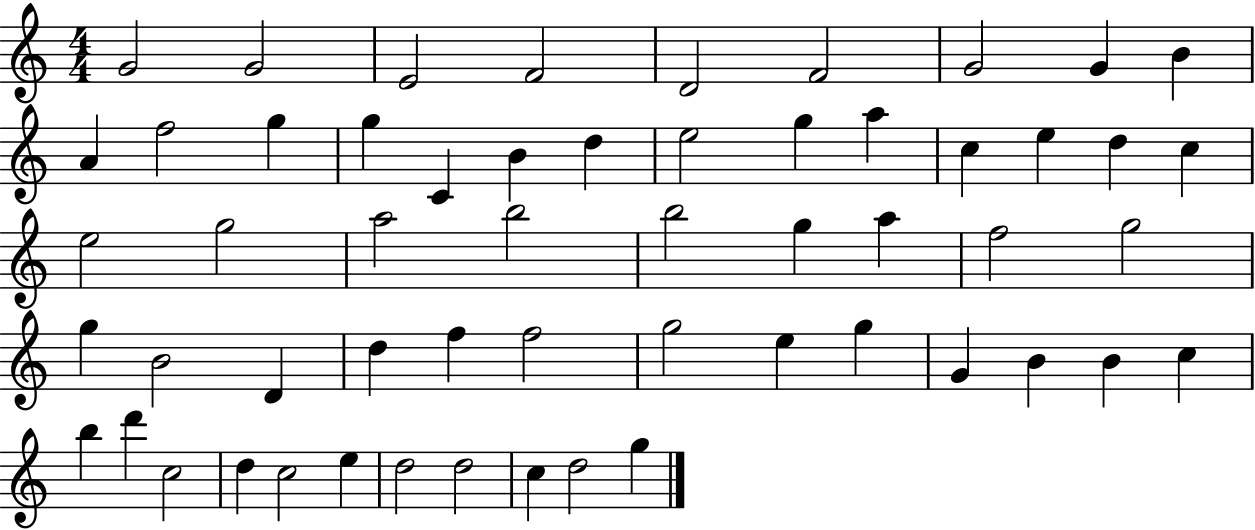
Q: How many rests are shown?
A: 0